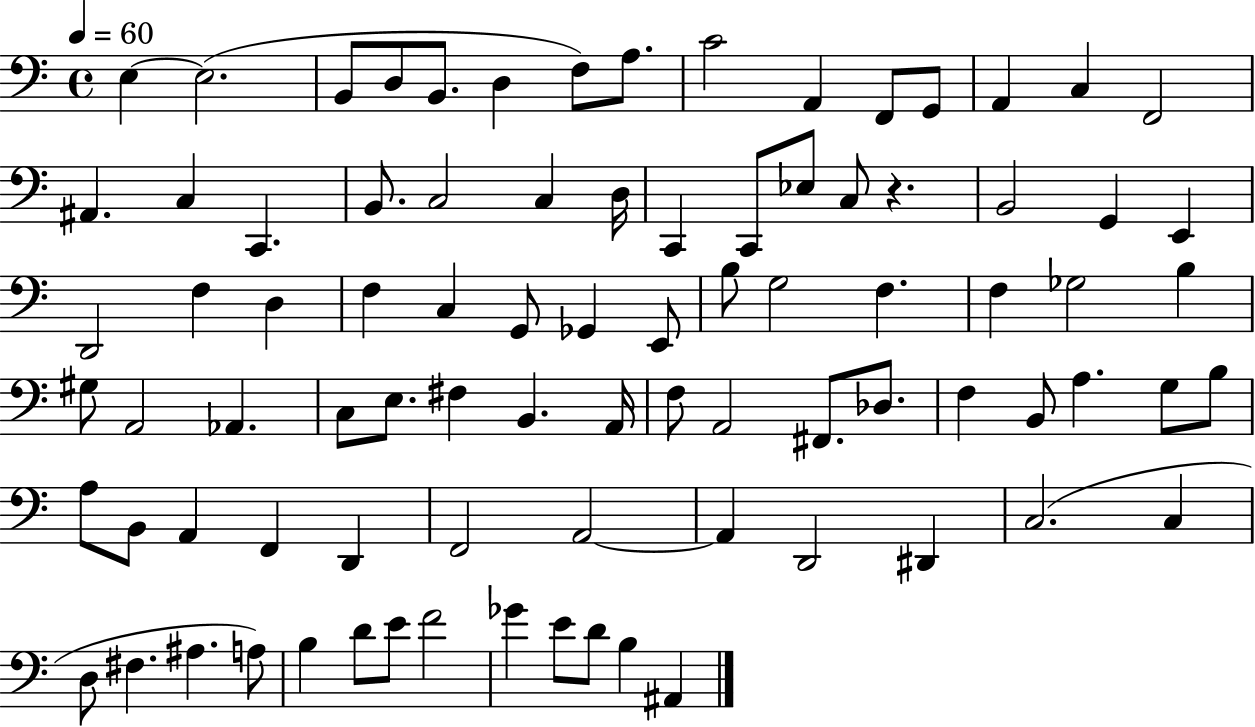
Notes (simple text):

E3/q E3/h. B2/e D3/e B2/e. D3/q F3/e A3/e. C4/h A2/q F2/e G2/e A2/q C3/q F2/h A#2/q. C3/q C2/q. B2/e. C3/h C3/q D3/s C2/q C2/e Eb3/e C3/e R/q. B2/h G2/q E2/q D2/h F3/q D3/q F3/q C3/q G2/e Gb2/q E2/e B3/e G3/h F3/q. F3/q Gb3/h B3/q G#3/e A2/h Ab2/q. C3/e E3/e. F#3/q B2/q. A2/s F3/e A2/h F#2/e. Db3/e. F3/q B2/e A3/q. G3/e B3/e A3/e B2/e A2/q F2/q D2/q F2/h A2/h A2/q D2/h D#2/q C3/h. C3/q D3/e F#3/q. A#3/q. A3/e B3/q D4/e E4/e F4/h Gb4/q E4/e D4/e B3/q A#2/q